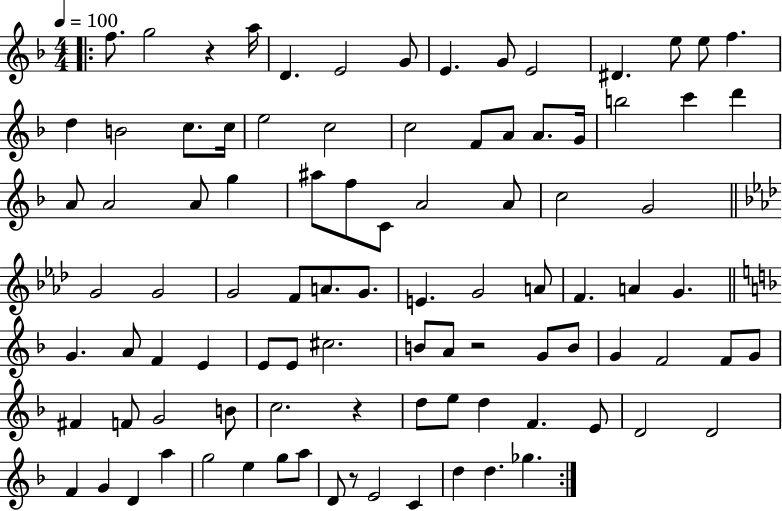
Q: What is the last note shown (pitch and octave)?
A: Gb5